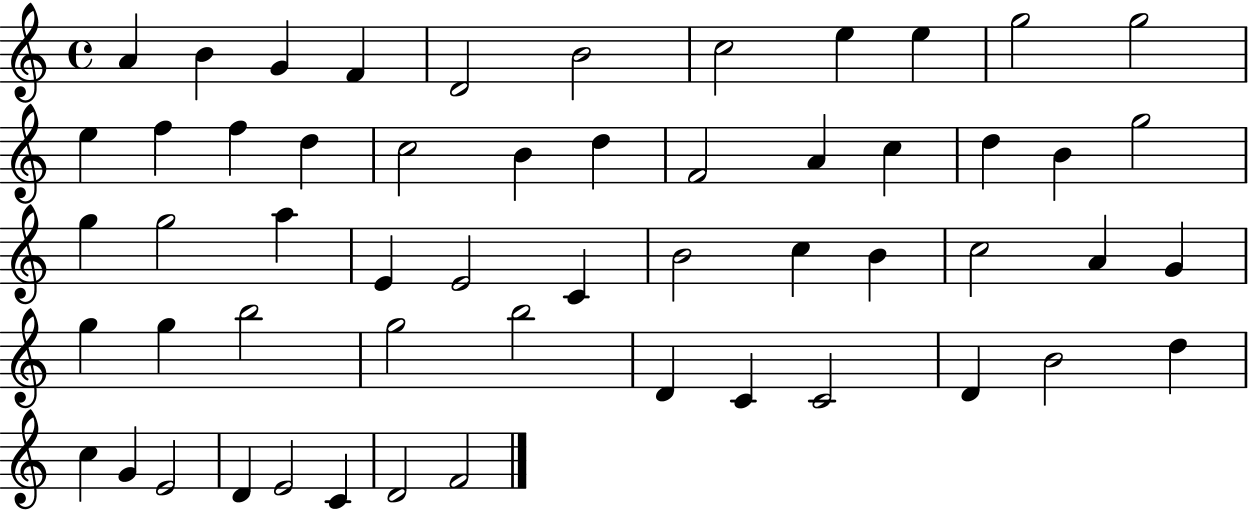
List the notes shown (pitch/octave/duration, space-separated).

A4/q B4/q G4/q F4/q D4/h B4/h C5/h E5/q E5/q G5/h G5/h E5/q F5/q F5/q D5/q C5/h B4/q D5/q F4/h A4/q C5/q D5/q B4/q G5/h G5/q G5/h A5/q E4/q E4/h C4/q B4/h C5/q B4/q C5/h A4/q G4/q G5/q G5/q B5/h G5/h B5/h D4/q C4/q C4/h D4/q B4/h D5/q C5/q G4/q E4/h D4/q E4/h C4/q D4/h F4/h